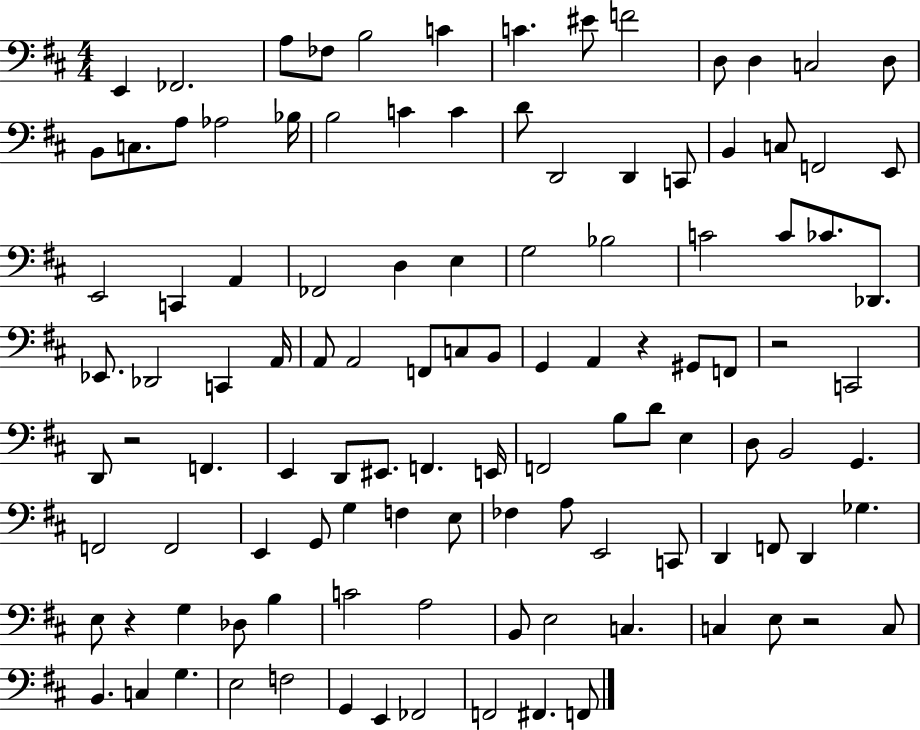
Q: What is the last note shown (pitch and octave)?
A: F2